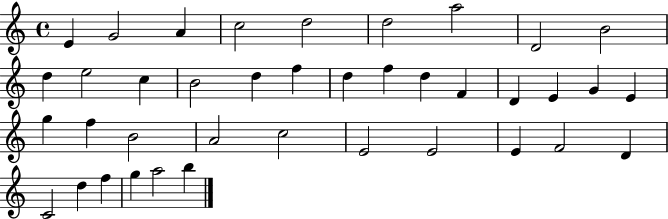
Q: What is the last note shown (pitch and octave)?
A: B5